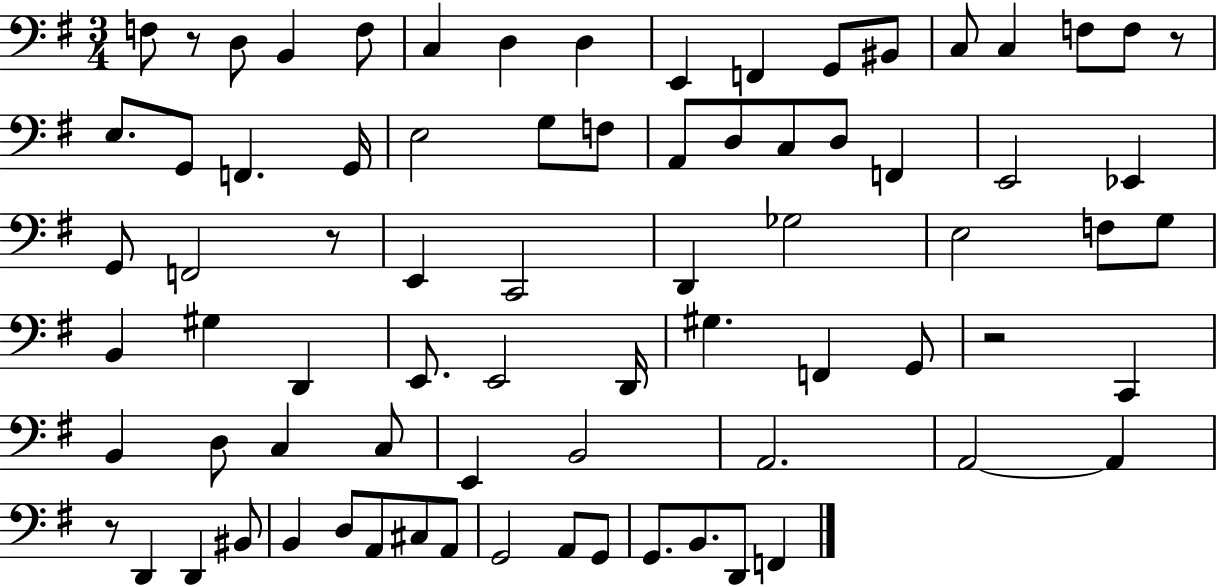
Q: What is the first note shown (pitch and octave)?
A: F3